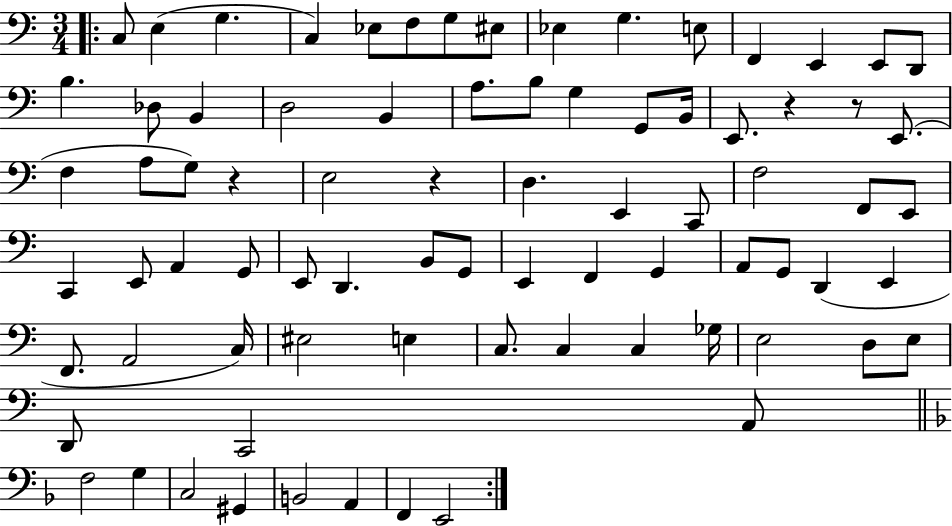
C3/e E3/q G3/q. C3/q Eb3/e F3/e G3/e E#3/e Eb3/q G3/q. E3/e F2/q E2/q E2/e D2/e B3/q. Db3/e B2/q D3/h B2/q A3/e. B3/e G3/q G2/e B2/s E2/e. R/q R/e E2/e. F3/q A3/e G3/e R/q E3/h R/q D3/q. E2/q C2/e F3/h F2/e E2/e C2/q E2/e A2/q G2/e E2/e D2/q. B2/e G2/e E2/q F2/q G2/q A2/e G2/e D2/q E2/q F2/e. A2/h C3/s E#3/h E3/q C3/e. C3/q C3/q Gb3/s E3/h D3/e E3/e D2/e C2/h A2/e F3/h G3/q C3/h G#2/q B2/h A2/q F2/q E2/h